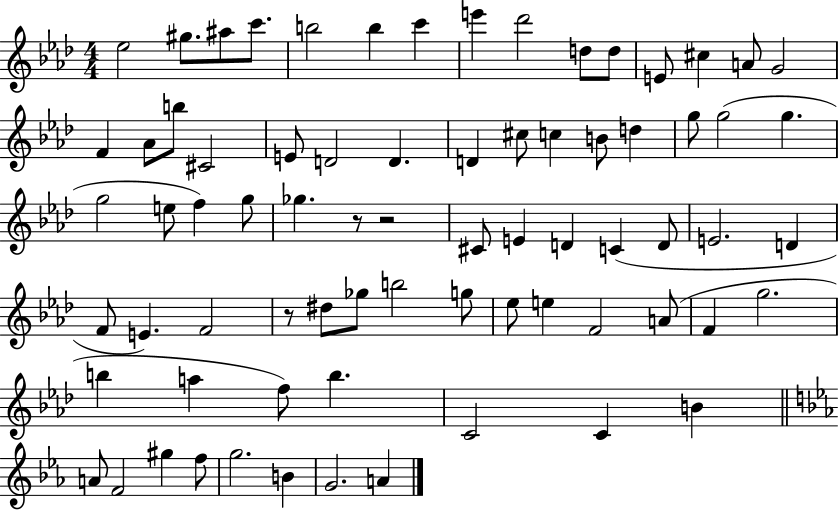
Eb5/h G#5/e. A#5/e C6/e. B5/h B5/q C6/q E6/q Db6/h D5/e D5/e E4/e C#5/q A4/e G4/h F4/q Ab4/e B5/e C#4/h E4/e D4/h D4/q. D4/q C#5/e C5/q B4/e D5/q G5/e G5/h G5/q. G5/h E5/e F5/q G5/e Gb5/q. R/e R/h C#4/e E4/q D4/q C4/q D4/e E4/h. D4/q F4/e E4/q. F4/h R/e D#5/e Gb5/e B5/h G5/e Eb5/e E5/q F4/h A4/e F4/q G5/h. B5/q A5/q F5/e B5/q. C4/h C4/q B4/q A4/e F4/h G#5/q F5/e G5/h. B4/q G4/h. A4/q